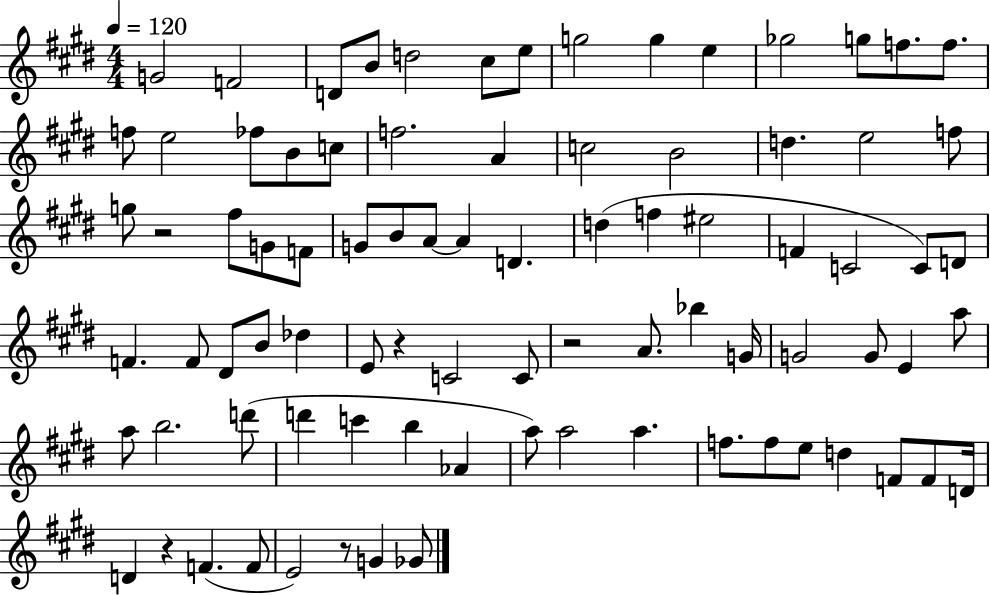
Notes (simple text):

G4/h F4/h D4/e B4/e D5/h C#5/e E5/e G5/h G5/q E5/q Gb5/h G5/e F5/e. F5/e. F5/e E5/h Fb5/e B4/e C5/e F5/h. A4/q C5/h B4/h D5/q. E5/h F5/e G5/e R/h F#5/e G4/e F4/e G4/e B4/e A4/e A4/q D4/q. D5/q F5/q E#5/h F4/q C4/h C4/e D4/e F4/q. F4/e D#4/e B4/e Db5/q E4/e R/q C4/h C4/e R/h A4/e. Bb5/q G4/s G4/h G4/e E4/q A5/e A5/e B5/h. D6/e D6/q C6/q B5/q Ab4/q A5/e A5/h A5/q. F5/e. F5/e E5/e D5/q F4/e F4/e D4/s D4/q R/q F4/q. F4/e E4/h R/e G4/q Gb4/e